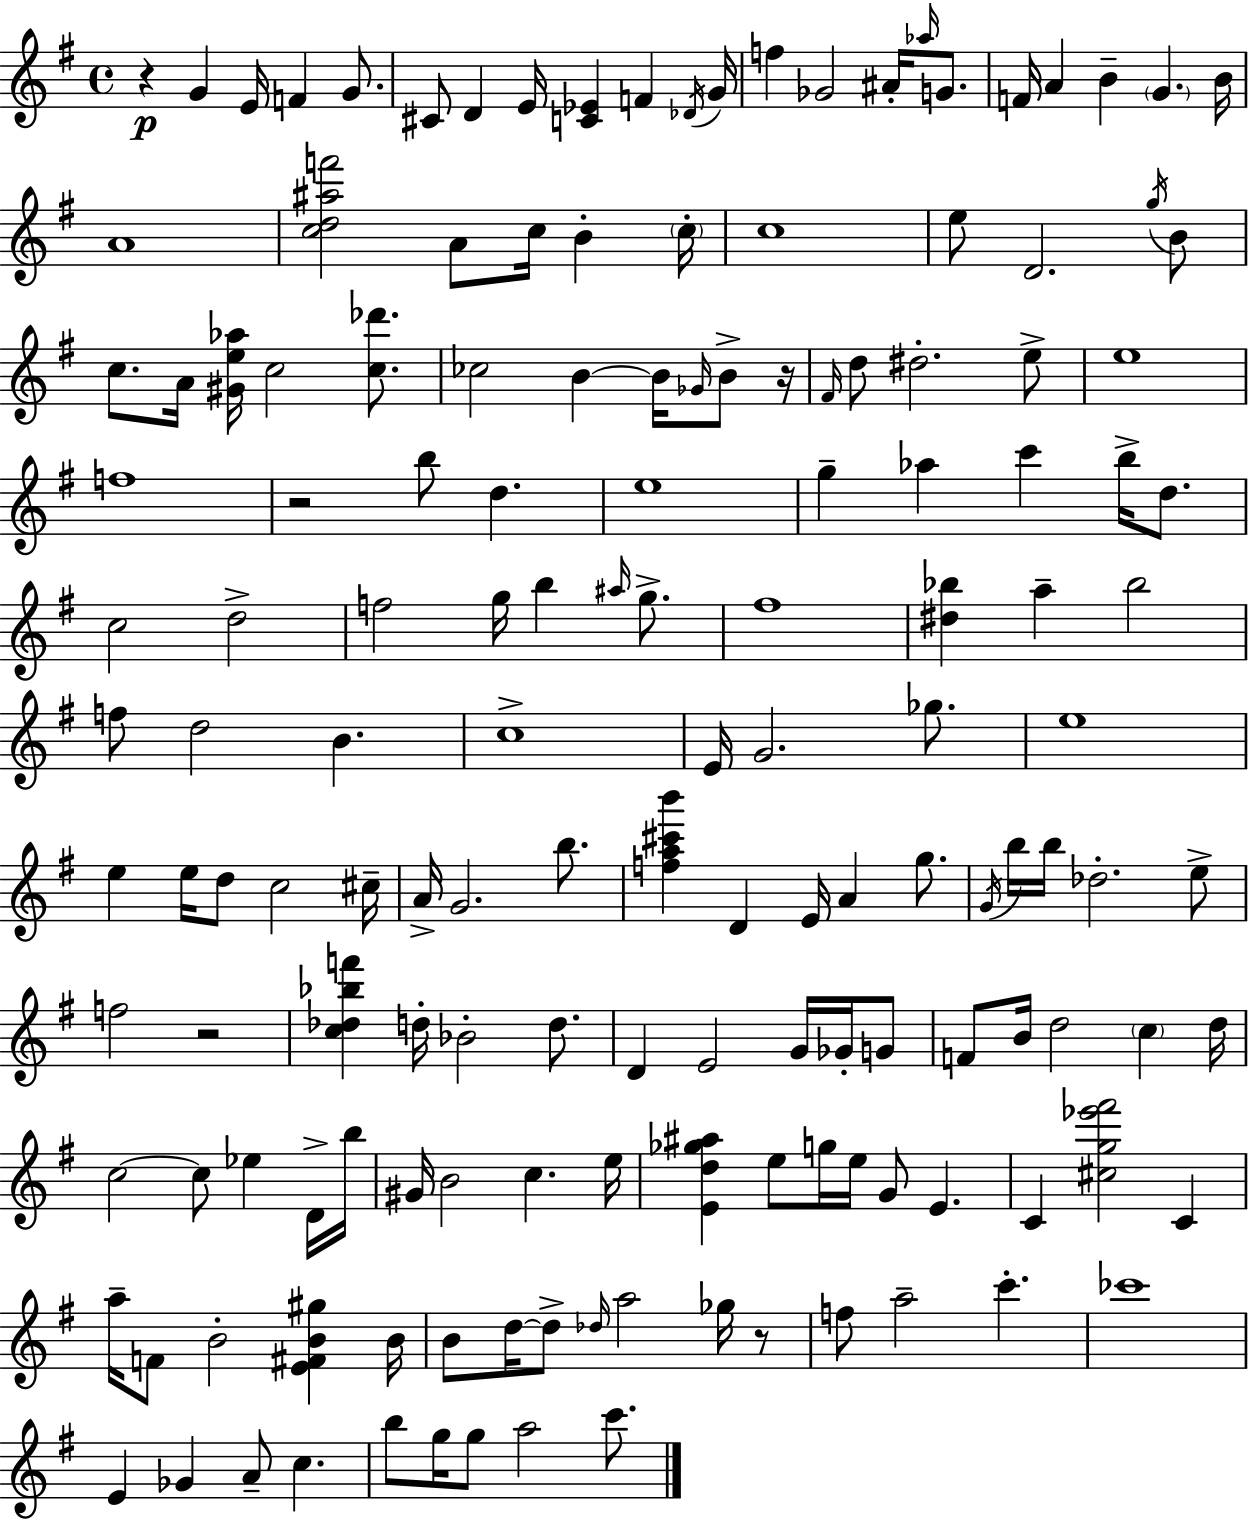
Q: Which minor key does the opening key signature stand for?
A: E minor